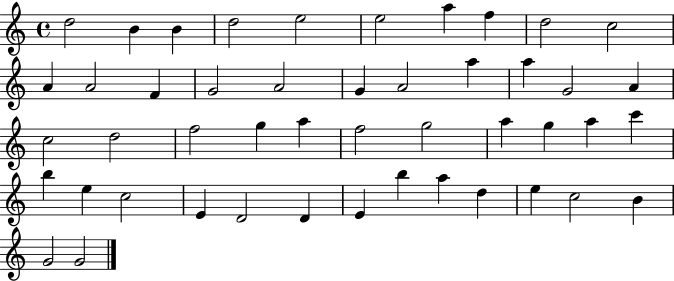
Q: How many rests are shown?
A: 0